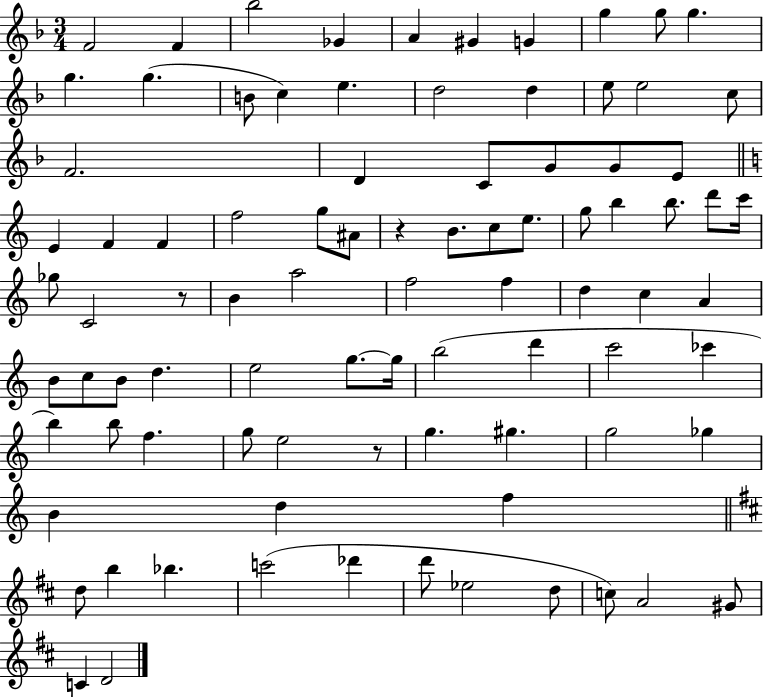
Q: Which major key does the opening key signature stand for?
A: F major